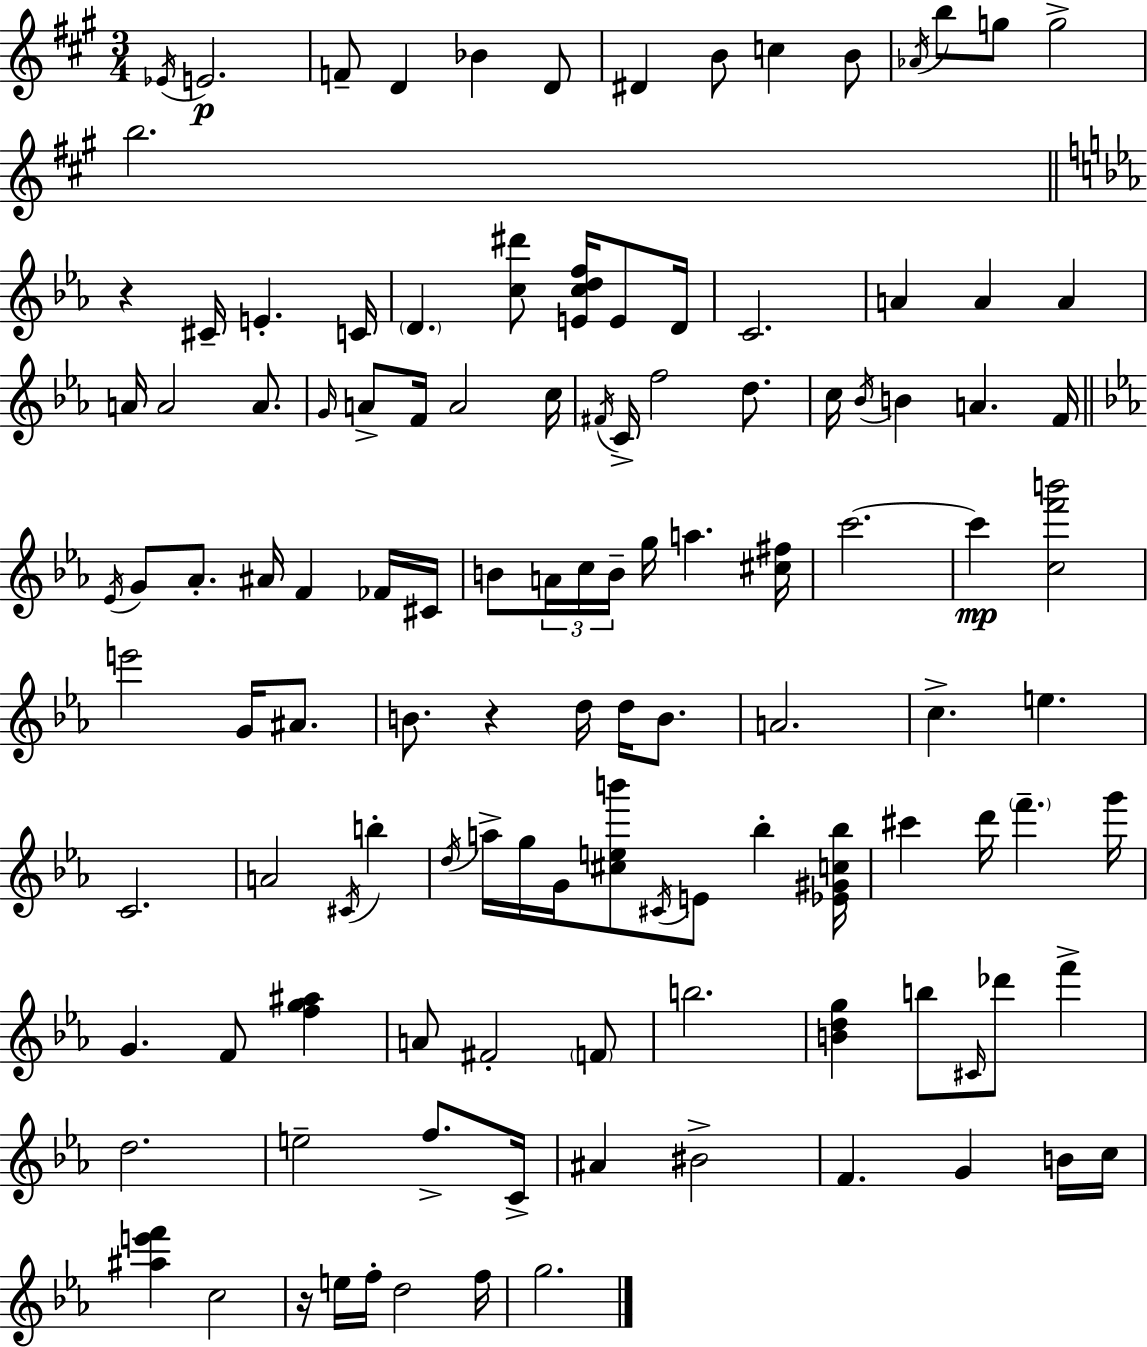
{Eb4/s} E4/h. F4/e D4/q Bb4/q D4/e D#4/q B4/e C5/q B4/e {Ab4/s} B5/e G5/e G5/h B5/h. R/q C#4/s E4/q. C4/s D4/q. [C5,D#6]/e [E4,C5,D5,F5]/s E4/e D4/s C4/h. A4/q A4/q A4/q A4/s A4/h A4/e. {G4/s} A4/e F4/s A4/h C5/s {F#4/s} C4/s F5/h D5/e. C5/s {Bb4/s} B4/q A4/q. F4/s {Eb4/s} G4/e Ab4/e. A#4/s F4/q Fb4/s C#4/s B4/e 3(A4/s C5/s B4/s) G5/s A5/q. [C#5,F#5]/s C6/h. C6/q [C5,F6,B6]/h E6/h G4/s A#4/e. B4/e. R/q D5/s D5/s B4/e. A4/h. C5/q. E5/q. C4/h. A4/h {C#4/s} B5/q {D5/s} A5/s G5/s G4/s [C#5,E5,B6]/e {C#4/s} E4/e Bb5/q [Eb4,G#4,C5,Bb5]/s C#6/q D6/s F6/q. G6/s G4/q. F4/e [F5,G5,A#5]/q A4/e F#4/h F4/e B5/h. [B4,D5,G5]/q B5/e {C#4/s} Db6/e F6/q D5/h. E5/h F5/e. C4/s A#4/q B#4/h F4/q. G4/q B4/s C5/s [A#5,E6,F6]/q C5/h R/s E5/s F5/s D5/h F5/s G5/h.